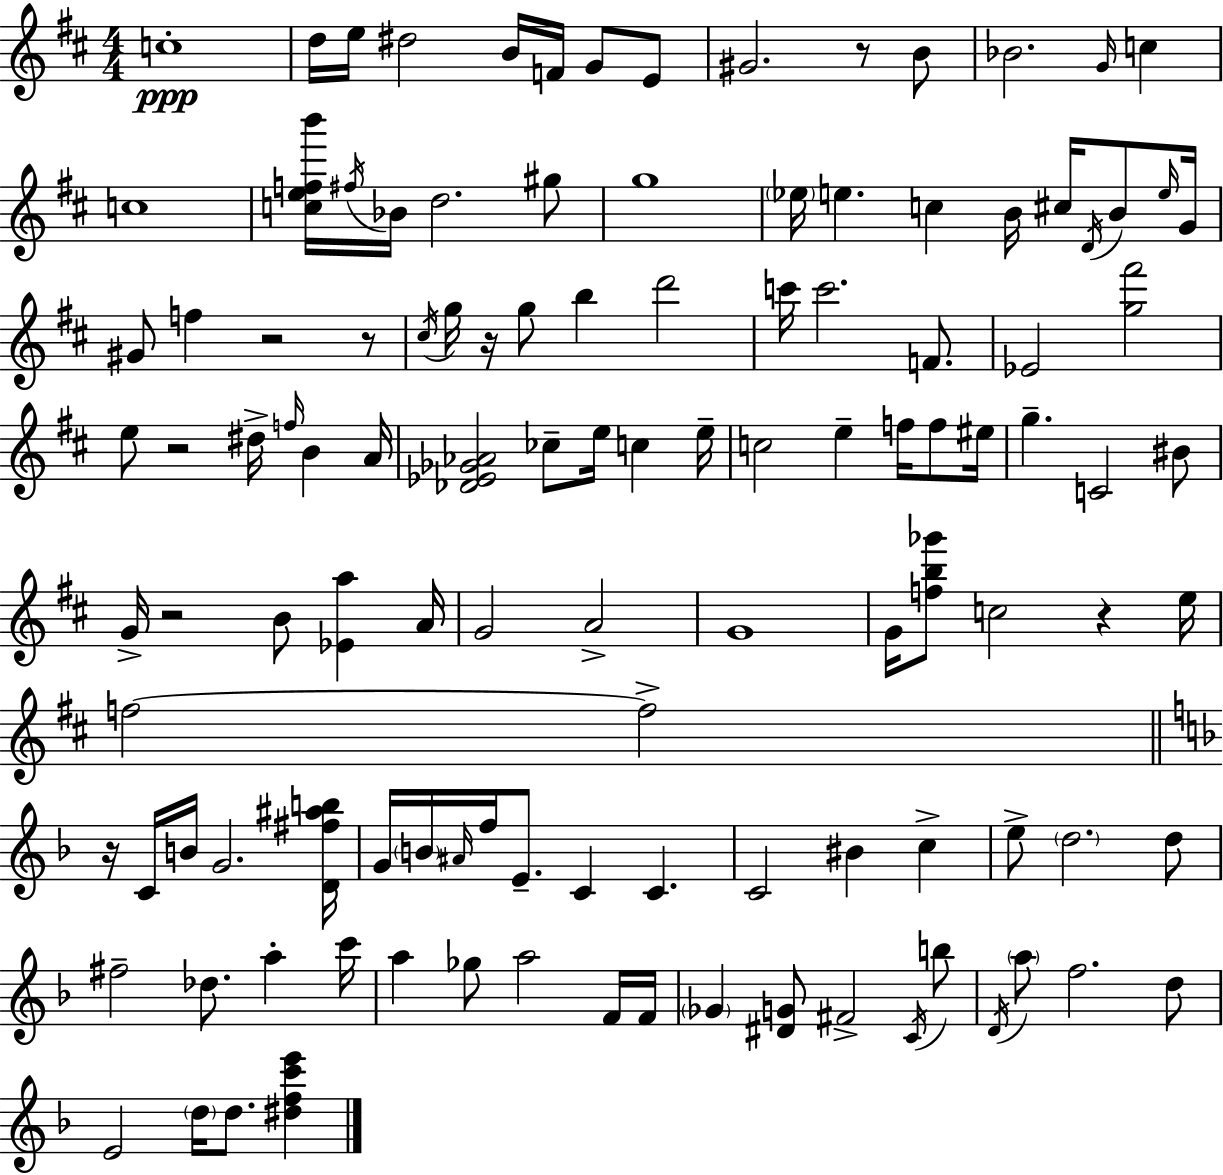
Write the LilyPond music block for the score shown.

{
  \clef treble
  \numericTimeSignature
  \time 4/4
  \key d \major
  c''1-.\ppp | d''16 e''16 dis''2 b'16 f'16 g'8 e'8 | gis'2. r8 b'8 | bes'2. \grace { g'16 } c''4 | \break c''1 | <c'' e'' f'' b'''>16 \acciaccatura { fis''16 } bes'16 d''2. gis''8 | g''1 | \parenthesize ees''16 e''4. c''4 b'16 cis''16 \acciaccatura { d'16 } b'8 \grace { e''16 } g'16 | \break gis'8 f''4 r2 r8 | \acciaccatura { cis''16 } g''16 r16 g''8 b''4 d'''2 | c'''16 c'''2. f'8. | ees'2 <g'' fis'''>2 | \break e''8 r2 dis''16-> \grace { f''16 } b'4 a'16 | <des' ees' ges' aes'>2 ces''8-- e''16 c''4 e''16-- | c''2 e''4-- f''16 f''8 eis''16 | g''4.-- c'2 bis'8 | \break g'16-> r2 b'8 <ees' a''>4 a'16 | g'2 a'2-> | g'1 | g'16 <f'' b'' ges'''>8 c''2 r4 e''16 | \break f''2~ f''2-> | \bar "||" \break \key d \minor r16 c'16 b'16 g'2. <d' fis'' ais'' b''>16 | g'16 \parenthesize b'16 \grace { ais'16 } f''16 e'8.-- c'4 c'4. | c'2 bis'4 c''4-> | e''8-> \parenthesize d''2. d''8 | \break fis''2-- des''8. a''4-. c'''16 | a''4 ges''8 a''2 f'16 f'16 | \parenthesize ges'4 <dis' g'>8 fis'2-> \acciaccatura { c'16 } b''8 | \acciaccatura { d'16 } \parenthesize a''8 f''2. d''8 | \break e'2 \parenthesize d''16 d''8. <dis'' f'' c''' e'''>4 | \bar "|."
}